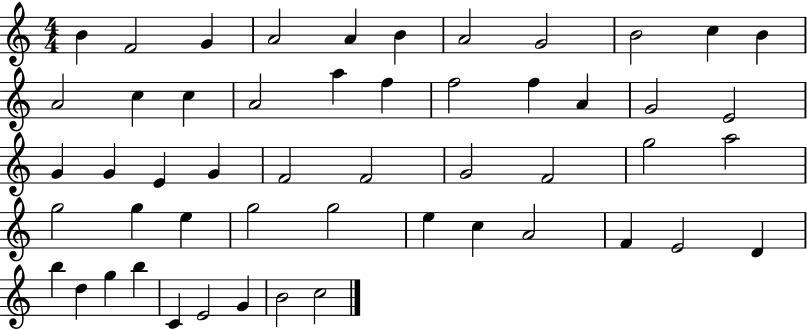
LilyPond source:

{
  \clef treble
  \numericTimeSignature
  \time 4/4
  \key c \major
  b'4 f'2 g'4 | a'2 a'4 b'4 | a'2 g'2 | b'2 c''4 b'4 | \break a'2 c''4 c''4 | a'2 a''4 f''4 | f''2 f''4 a'4 | g'2 e'2 | \break g'4 g'4 e'4 g'4 | f'2 f'2 | g'2 f'2 | g''2 a''2 | \break g''2 g''4 e''4 | g''2 g''2 | e''4 c''4 a'2 | f'4 e'2 d'4 | \break b''4 d''4 g''4 b''4 | c'4 e'2 g'4 | b'2 c''2 | \bar "|."
}